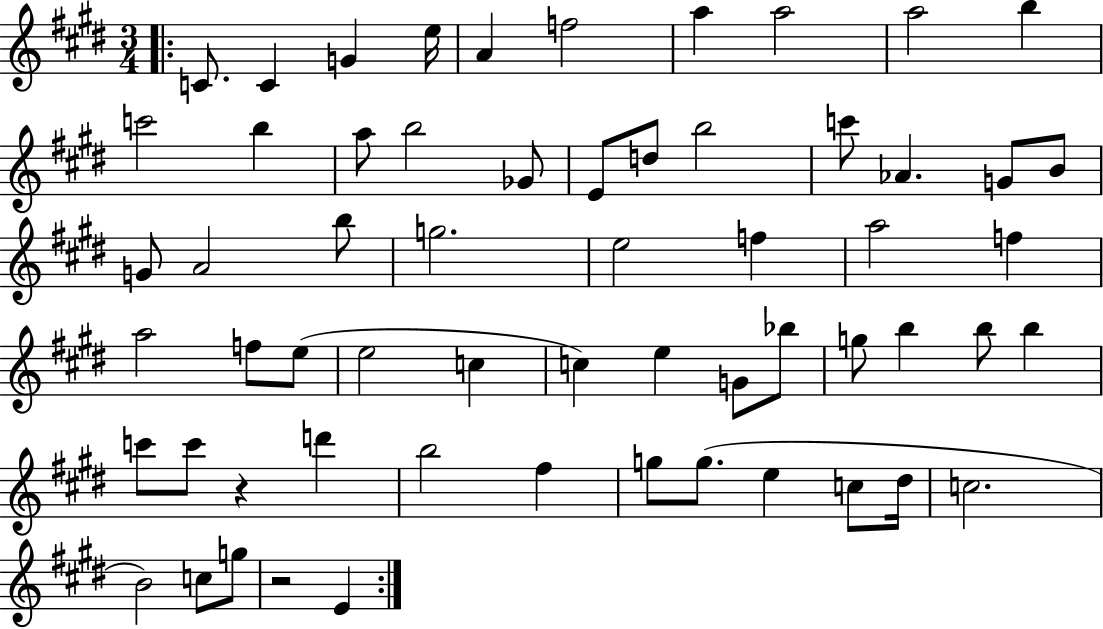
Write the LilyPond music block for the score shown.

{
  \clef treble
  \numericTimeSignature
  \time 3/4
  \key e \major
  \repeat volta 2 { \bar ".|:" c'8. c'4 g'4 e''16 | a'4 f''2 | a''4 a''2 | a''2 b''4 | \break c'''2 b''4 | a''8 b''2 ges'8 | e'8 d''8 b''2 | c'''8 aes'4. g'8 b'8 | \break g'8 a'2 b''8 | g''2. | e''2 f''4 | a''2 f''4 | \break a''2 f''8 e''8( | e''2 c''4 | c''4) e''4 g'8 bes''8 | g''8 b''4 b''8 b''4 | \break c'''8 c'''8 r4 d'''4 | b''2 fis''4 | g''8 g''8.( e''4 c''8 dis''16 | c''2. | \break b'2) c''8 g''8 | r2 e'4 | }
}